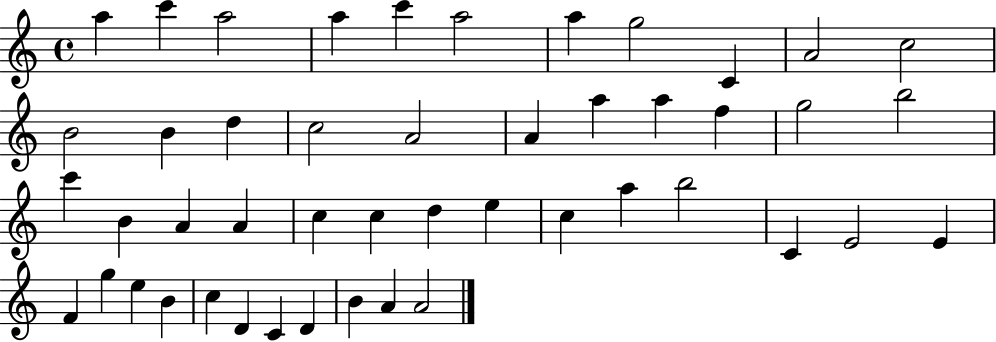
{
  \clef treble
  \time 4/4
  \defaultTimeSignature
  \key c \major
  a''4 c'''4 a''2 | a''4 c'''4 a''2 | a''4 g''2 c'4 | a'2 c''2 | \break b'2 b'4 d''4 | c''2 a'2 | a'4 a''4 a''4 f''4 | g''2 b''2 | \break c'''4 b'4 a'4 a'4 | c''4 c''4 d''4 e''4 | c''4 a''4 b''2 | c'4 e'2 e'4 | \break f'4 g''4 e''4 b'4 | c''4 d'4 c'4 d'4 | b'4 a'4 a'2 | \bar "|."
}